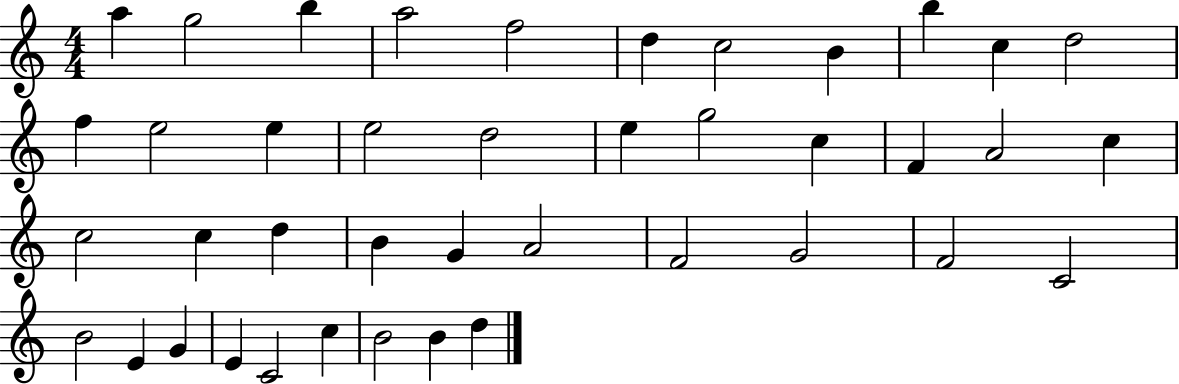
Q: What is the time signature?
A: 4/4